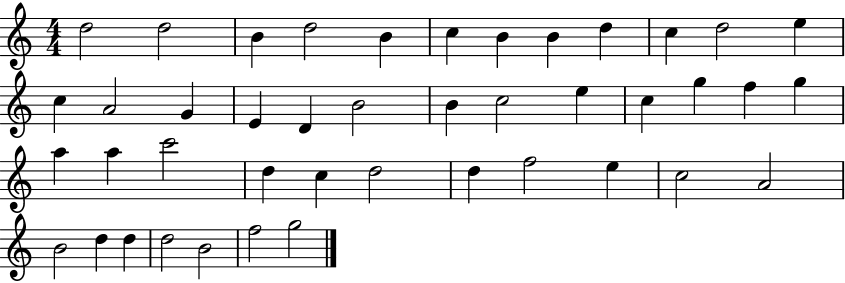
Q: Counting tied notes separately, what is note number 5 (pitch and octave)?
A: B4